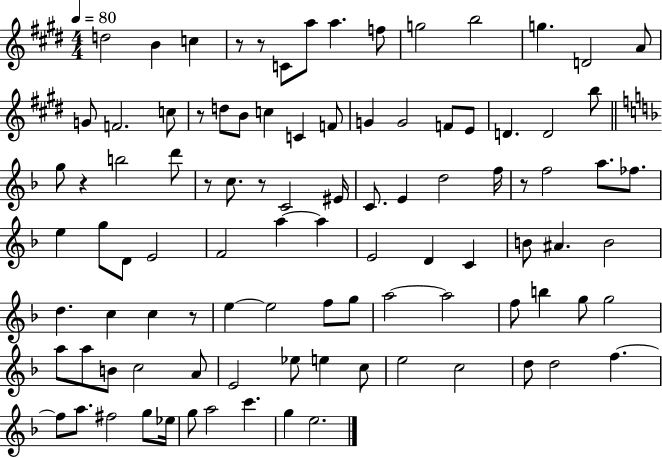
D5/h B4/q C5/q R/e R/e C4/e A5/e A5/q. F5/e G5/h B5/h G5/q. D4/h A4/e G4/e F4/h. C5/e R/e D5/e B4/e C5/q C4/q F4/e G4/q G4/h F4/e E4/e D4/q. D4/h B5/e G5/e R/q B5/h D6/e R/e C5/e. R/e C4/h E#4/s C4/e. E4/q D5/h F5/s R/e F5/h A5/e. Fb5/e. E5/q G5/e D4/e E4/h F4/h A5/q A5/q E4/h D4/q C4/q B4/e A#4/q. B4/h D5/q. C5/q C5/q R/e E5/q E5/h F5/e G5/e A5/h A5/h F5/e B5/q G5/e G5/h A5/e A5/e B4/e C5/h A4/e E4/h Eb5/e E5/q C5/e E5/h C5/h D5/e D5/h F5/q. F5/e A5/e. F#5/h G5/e Eb5/s G5/e A5/h C6/q. G5/q E5/h.